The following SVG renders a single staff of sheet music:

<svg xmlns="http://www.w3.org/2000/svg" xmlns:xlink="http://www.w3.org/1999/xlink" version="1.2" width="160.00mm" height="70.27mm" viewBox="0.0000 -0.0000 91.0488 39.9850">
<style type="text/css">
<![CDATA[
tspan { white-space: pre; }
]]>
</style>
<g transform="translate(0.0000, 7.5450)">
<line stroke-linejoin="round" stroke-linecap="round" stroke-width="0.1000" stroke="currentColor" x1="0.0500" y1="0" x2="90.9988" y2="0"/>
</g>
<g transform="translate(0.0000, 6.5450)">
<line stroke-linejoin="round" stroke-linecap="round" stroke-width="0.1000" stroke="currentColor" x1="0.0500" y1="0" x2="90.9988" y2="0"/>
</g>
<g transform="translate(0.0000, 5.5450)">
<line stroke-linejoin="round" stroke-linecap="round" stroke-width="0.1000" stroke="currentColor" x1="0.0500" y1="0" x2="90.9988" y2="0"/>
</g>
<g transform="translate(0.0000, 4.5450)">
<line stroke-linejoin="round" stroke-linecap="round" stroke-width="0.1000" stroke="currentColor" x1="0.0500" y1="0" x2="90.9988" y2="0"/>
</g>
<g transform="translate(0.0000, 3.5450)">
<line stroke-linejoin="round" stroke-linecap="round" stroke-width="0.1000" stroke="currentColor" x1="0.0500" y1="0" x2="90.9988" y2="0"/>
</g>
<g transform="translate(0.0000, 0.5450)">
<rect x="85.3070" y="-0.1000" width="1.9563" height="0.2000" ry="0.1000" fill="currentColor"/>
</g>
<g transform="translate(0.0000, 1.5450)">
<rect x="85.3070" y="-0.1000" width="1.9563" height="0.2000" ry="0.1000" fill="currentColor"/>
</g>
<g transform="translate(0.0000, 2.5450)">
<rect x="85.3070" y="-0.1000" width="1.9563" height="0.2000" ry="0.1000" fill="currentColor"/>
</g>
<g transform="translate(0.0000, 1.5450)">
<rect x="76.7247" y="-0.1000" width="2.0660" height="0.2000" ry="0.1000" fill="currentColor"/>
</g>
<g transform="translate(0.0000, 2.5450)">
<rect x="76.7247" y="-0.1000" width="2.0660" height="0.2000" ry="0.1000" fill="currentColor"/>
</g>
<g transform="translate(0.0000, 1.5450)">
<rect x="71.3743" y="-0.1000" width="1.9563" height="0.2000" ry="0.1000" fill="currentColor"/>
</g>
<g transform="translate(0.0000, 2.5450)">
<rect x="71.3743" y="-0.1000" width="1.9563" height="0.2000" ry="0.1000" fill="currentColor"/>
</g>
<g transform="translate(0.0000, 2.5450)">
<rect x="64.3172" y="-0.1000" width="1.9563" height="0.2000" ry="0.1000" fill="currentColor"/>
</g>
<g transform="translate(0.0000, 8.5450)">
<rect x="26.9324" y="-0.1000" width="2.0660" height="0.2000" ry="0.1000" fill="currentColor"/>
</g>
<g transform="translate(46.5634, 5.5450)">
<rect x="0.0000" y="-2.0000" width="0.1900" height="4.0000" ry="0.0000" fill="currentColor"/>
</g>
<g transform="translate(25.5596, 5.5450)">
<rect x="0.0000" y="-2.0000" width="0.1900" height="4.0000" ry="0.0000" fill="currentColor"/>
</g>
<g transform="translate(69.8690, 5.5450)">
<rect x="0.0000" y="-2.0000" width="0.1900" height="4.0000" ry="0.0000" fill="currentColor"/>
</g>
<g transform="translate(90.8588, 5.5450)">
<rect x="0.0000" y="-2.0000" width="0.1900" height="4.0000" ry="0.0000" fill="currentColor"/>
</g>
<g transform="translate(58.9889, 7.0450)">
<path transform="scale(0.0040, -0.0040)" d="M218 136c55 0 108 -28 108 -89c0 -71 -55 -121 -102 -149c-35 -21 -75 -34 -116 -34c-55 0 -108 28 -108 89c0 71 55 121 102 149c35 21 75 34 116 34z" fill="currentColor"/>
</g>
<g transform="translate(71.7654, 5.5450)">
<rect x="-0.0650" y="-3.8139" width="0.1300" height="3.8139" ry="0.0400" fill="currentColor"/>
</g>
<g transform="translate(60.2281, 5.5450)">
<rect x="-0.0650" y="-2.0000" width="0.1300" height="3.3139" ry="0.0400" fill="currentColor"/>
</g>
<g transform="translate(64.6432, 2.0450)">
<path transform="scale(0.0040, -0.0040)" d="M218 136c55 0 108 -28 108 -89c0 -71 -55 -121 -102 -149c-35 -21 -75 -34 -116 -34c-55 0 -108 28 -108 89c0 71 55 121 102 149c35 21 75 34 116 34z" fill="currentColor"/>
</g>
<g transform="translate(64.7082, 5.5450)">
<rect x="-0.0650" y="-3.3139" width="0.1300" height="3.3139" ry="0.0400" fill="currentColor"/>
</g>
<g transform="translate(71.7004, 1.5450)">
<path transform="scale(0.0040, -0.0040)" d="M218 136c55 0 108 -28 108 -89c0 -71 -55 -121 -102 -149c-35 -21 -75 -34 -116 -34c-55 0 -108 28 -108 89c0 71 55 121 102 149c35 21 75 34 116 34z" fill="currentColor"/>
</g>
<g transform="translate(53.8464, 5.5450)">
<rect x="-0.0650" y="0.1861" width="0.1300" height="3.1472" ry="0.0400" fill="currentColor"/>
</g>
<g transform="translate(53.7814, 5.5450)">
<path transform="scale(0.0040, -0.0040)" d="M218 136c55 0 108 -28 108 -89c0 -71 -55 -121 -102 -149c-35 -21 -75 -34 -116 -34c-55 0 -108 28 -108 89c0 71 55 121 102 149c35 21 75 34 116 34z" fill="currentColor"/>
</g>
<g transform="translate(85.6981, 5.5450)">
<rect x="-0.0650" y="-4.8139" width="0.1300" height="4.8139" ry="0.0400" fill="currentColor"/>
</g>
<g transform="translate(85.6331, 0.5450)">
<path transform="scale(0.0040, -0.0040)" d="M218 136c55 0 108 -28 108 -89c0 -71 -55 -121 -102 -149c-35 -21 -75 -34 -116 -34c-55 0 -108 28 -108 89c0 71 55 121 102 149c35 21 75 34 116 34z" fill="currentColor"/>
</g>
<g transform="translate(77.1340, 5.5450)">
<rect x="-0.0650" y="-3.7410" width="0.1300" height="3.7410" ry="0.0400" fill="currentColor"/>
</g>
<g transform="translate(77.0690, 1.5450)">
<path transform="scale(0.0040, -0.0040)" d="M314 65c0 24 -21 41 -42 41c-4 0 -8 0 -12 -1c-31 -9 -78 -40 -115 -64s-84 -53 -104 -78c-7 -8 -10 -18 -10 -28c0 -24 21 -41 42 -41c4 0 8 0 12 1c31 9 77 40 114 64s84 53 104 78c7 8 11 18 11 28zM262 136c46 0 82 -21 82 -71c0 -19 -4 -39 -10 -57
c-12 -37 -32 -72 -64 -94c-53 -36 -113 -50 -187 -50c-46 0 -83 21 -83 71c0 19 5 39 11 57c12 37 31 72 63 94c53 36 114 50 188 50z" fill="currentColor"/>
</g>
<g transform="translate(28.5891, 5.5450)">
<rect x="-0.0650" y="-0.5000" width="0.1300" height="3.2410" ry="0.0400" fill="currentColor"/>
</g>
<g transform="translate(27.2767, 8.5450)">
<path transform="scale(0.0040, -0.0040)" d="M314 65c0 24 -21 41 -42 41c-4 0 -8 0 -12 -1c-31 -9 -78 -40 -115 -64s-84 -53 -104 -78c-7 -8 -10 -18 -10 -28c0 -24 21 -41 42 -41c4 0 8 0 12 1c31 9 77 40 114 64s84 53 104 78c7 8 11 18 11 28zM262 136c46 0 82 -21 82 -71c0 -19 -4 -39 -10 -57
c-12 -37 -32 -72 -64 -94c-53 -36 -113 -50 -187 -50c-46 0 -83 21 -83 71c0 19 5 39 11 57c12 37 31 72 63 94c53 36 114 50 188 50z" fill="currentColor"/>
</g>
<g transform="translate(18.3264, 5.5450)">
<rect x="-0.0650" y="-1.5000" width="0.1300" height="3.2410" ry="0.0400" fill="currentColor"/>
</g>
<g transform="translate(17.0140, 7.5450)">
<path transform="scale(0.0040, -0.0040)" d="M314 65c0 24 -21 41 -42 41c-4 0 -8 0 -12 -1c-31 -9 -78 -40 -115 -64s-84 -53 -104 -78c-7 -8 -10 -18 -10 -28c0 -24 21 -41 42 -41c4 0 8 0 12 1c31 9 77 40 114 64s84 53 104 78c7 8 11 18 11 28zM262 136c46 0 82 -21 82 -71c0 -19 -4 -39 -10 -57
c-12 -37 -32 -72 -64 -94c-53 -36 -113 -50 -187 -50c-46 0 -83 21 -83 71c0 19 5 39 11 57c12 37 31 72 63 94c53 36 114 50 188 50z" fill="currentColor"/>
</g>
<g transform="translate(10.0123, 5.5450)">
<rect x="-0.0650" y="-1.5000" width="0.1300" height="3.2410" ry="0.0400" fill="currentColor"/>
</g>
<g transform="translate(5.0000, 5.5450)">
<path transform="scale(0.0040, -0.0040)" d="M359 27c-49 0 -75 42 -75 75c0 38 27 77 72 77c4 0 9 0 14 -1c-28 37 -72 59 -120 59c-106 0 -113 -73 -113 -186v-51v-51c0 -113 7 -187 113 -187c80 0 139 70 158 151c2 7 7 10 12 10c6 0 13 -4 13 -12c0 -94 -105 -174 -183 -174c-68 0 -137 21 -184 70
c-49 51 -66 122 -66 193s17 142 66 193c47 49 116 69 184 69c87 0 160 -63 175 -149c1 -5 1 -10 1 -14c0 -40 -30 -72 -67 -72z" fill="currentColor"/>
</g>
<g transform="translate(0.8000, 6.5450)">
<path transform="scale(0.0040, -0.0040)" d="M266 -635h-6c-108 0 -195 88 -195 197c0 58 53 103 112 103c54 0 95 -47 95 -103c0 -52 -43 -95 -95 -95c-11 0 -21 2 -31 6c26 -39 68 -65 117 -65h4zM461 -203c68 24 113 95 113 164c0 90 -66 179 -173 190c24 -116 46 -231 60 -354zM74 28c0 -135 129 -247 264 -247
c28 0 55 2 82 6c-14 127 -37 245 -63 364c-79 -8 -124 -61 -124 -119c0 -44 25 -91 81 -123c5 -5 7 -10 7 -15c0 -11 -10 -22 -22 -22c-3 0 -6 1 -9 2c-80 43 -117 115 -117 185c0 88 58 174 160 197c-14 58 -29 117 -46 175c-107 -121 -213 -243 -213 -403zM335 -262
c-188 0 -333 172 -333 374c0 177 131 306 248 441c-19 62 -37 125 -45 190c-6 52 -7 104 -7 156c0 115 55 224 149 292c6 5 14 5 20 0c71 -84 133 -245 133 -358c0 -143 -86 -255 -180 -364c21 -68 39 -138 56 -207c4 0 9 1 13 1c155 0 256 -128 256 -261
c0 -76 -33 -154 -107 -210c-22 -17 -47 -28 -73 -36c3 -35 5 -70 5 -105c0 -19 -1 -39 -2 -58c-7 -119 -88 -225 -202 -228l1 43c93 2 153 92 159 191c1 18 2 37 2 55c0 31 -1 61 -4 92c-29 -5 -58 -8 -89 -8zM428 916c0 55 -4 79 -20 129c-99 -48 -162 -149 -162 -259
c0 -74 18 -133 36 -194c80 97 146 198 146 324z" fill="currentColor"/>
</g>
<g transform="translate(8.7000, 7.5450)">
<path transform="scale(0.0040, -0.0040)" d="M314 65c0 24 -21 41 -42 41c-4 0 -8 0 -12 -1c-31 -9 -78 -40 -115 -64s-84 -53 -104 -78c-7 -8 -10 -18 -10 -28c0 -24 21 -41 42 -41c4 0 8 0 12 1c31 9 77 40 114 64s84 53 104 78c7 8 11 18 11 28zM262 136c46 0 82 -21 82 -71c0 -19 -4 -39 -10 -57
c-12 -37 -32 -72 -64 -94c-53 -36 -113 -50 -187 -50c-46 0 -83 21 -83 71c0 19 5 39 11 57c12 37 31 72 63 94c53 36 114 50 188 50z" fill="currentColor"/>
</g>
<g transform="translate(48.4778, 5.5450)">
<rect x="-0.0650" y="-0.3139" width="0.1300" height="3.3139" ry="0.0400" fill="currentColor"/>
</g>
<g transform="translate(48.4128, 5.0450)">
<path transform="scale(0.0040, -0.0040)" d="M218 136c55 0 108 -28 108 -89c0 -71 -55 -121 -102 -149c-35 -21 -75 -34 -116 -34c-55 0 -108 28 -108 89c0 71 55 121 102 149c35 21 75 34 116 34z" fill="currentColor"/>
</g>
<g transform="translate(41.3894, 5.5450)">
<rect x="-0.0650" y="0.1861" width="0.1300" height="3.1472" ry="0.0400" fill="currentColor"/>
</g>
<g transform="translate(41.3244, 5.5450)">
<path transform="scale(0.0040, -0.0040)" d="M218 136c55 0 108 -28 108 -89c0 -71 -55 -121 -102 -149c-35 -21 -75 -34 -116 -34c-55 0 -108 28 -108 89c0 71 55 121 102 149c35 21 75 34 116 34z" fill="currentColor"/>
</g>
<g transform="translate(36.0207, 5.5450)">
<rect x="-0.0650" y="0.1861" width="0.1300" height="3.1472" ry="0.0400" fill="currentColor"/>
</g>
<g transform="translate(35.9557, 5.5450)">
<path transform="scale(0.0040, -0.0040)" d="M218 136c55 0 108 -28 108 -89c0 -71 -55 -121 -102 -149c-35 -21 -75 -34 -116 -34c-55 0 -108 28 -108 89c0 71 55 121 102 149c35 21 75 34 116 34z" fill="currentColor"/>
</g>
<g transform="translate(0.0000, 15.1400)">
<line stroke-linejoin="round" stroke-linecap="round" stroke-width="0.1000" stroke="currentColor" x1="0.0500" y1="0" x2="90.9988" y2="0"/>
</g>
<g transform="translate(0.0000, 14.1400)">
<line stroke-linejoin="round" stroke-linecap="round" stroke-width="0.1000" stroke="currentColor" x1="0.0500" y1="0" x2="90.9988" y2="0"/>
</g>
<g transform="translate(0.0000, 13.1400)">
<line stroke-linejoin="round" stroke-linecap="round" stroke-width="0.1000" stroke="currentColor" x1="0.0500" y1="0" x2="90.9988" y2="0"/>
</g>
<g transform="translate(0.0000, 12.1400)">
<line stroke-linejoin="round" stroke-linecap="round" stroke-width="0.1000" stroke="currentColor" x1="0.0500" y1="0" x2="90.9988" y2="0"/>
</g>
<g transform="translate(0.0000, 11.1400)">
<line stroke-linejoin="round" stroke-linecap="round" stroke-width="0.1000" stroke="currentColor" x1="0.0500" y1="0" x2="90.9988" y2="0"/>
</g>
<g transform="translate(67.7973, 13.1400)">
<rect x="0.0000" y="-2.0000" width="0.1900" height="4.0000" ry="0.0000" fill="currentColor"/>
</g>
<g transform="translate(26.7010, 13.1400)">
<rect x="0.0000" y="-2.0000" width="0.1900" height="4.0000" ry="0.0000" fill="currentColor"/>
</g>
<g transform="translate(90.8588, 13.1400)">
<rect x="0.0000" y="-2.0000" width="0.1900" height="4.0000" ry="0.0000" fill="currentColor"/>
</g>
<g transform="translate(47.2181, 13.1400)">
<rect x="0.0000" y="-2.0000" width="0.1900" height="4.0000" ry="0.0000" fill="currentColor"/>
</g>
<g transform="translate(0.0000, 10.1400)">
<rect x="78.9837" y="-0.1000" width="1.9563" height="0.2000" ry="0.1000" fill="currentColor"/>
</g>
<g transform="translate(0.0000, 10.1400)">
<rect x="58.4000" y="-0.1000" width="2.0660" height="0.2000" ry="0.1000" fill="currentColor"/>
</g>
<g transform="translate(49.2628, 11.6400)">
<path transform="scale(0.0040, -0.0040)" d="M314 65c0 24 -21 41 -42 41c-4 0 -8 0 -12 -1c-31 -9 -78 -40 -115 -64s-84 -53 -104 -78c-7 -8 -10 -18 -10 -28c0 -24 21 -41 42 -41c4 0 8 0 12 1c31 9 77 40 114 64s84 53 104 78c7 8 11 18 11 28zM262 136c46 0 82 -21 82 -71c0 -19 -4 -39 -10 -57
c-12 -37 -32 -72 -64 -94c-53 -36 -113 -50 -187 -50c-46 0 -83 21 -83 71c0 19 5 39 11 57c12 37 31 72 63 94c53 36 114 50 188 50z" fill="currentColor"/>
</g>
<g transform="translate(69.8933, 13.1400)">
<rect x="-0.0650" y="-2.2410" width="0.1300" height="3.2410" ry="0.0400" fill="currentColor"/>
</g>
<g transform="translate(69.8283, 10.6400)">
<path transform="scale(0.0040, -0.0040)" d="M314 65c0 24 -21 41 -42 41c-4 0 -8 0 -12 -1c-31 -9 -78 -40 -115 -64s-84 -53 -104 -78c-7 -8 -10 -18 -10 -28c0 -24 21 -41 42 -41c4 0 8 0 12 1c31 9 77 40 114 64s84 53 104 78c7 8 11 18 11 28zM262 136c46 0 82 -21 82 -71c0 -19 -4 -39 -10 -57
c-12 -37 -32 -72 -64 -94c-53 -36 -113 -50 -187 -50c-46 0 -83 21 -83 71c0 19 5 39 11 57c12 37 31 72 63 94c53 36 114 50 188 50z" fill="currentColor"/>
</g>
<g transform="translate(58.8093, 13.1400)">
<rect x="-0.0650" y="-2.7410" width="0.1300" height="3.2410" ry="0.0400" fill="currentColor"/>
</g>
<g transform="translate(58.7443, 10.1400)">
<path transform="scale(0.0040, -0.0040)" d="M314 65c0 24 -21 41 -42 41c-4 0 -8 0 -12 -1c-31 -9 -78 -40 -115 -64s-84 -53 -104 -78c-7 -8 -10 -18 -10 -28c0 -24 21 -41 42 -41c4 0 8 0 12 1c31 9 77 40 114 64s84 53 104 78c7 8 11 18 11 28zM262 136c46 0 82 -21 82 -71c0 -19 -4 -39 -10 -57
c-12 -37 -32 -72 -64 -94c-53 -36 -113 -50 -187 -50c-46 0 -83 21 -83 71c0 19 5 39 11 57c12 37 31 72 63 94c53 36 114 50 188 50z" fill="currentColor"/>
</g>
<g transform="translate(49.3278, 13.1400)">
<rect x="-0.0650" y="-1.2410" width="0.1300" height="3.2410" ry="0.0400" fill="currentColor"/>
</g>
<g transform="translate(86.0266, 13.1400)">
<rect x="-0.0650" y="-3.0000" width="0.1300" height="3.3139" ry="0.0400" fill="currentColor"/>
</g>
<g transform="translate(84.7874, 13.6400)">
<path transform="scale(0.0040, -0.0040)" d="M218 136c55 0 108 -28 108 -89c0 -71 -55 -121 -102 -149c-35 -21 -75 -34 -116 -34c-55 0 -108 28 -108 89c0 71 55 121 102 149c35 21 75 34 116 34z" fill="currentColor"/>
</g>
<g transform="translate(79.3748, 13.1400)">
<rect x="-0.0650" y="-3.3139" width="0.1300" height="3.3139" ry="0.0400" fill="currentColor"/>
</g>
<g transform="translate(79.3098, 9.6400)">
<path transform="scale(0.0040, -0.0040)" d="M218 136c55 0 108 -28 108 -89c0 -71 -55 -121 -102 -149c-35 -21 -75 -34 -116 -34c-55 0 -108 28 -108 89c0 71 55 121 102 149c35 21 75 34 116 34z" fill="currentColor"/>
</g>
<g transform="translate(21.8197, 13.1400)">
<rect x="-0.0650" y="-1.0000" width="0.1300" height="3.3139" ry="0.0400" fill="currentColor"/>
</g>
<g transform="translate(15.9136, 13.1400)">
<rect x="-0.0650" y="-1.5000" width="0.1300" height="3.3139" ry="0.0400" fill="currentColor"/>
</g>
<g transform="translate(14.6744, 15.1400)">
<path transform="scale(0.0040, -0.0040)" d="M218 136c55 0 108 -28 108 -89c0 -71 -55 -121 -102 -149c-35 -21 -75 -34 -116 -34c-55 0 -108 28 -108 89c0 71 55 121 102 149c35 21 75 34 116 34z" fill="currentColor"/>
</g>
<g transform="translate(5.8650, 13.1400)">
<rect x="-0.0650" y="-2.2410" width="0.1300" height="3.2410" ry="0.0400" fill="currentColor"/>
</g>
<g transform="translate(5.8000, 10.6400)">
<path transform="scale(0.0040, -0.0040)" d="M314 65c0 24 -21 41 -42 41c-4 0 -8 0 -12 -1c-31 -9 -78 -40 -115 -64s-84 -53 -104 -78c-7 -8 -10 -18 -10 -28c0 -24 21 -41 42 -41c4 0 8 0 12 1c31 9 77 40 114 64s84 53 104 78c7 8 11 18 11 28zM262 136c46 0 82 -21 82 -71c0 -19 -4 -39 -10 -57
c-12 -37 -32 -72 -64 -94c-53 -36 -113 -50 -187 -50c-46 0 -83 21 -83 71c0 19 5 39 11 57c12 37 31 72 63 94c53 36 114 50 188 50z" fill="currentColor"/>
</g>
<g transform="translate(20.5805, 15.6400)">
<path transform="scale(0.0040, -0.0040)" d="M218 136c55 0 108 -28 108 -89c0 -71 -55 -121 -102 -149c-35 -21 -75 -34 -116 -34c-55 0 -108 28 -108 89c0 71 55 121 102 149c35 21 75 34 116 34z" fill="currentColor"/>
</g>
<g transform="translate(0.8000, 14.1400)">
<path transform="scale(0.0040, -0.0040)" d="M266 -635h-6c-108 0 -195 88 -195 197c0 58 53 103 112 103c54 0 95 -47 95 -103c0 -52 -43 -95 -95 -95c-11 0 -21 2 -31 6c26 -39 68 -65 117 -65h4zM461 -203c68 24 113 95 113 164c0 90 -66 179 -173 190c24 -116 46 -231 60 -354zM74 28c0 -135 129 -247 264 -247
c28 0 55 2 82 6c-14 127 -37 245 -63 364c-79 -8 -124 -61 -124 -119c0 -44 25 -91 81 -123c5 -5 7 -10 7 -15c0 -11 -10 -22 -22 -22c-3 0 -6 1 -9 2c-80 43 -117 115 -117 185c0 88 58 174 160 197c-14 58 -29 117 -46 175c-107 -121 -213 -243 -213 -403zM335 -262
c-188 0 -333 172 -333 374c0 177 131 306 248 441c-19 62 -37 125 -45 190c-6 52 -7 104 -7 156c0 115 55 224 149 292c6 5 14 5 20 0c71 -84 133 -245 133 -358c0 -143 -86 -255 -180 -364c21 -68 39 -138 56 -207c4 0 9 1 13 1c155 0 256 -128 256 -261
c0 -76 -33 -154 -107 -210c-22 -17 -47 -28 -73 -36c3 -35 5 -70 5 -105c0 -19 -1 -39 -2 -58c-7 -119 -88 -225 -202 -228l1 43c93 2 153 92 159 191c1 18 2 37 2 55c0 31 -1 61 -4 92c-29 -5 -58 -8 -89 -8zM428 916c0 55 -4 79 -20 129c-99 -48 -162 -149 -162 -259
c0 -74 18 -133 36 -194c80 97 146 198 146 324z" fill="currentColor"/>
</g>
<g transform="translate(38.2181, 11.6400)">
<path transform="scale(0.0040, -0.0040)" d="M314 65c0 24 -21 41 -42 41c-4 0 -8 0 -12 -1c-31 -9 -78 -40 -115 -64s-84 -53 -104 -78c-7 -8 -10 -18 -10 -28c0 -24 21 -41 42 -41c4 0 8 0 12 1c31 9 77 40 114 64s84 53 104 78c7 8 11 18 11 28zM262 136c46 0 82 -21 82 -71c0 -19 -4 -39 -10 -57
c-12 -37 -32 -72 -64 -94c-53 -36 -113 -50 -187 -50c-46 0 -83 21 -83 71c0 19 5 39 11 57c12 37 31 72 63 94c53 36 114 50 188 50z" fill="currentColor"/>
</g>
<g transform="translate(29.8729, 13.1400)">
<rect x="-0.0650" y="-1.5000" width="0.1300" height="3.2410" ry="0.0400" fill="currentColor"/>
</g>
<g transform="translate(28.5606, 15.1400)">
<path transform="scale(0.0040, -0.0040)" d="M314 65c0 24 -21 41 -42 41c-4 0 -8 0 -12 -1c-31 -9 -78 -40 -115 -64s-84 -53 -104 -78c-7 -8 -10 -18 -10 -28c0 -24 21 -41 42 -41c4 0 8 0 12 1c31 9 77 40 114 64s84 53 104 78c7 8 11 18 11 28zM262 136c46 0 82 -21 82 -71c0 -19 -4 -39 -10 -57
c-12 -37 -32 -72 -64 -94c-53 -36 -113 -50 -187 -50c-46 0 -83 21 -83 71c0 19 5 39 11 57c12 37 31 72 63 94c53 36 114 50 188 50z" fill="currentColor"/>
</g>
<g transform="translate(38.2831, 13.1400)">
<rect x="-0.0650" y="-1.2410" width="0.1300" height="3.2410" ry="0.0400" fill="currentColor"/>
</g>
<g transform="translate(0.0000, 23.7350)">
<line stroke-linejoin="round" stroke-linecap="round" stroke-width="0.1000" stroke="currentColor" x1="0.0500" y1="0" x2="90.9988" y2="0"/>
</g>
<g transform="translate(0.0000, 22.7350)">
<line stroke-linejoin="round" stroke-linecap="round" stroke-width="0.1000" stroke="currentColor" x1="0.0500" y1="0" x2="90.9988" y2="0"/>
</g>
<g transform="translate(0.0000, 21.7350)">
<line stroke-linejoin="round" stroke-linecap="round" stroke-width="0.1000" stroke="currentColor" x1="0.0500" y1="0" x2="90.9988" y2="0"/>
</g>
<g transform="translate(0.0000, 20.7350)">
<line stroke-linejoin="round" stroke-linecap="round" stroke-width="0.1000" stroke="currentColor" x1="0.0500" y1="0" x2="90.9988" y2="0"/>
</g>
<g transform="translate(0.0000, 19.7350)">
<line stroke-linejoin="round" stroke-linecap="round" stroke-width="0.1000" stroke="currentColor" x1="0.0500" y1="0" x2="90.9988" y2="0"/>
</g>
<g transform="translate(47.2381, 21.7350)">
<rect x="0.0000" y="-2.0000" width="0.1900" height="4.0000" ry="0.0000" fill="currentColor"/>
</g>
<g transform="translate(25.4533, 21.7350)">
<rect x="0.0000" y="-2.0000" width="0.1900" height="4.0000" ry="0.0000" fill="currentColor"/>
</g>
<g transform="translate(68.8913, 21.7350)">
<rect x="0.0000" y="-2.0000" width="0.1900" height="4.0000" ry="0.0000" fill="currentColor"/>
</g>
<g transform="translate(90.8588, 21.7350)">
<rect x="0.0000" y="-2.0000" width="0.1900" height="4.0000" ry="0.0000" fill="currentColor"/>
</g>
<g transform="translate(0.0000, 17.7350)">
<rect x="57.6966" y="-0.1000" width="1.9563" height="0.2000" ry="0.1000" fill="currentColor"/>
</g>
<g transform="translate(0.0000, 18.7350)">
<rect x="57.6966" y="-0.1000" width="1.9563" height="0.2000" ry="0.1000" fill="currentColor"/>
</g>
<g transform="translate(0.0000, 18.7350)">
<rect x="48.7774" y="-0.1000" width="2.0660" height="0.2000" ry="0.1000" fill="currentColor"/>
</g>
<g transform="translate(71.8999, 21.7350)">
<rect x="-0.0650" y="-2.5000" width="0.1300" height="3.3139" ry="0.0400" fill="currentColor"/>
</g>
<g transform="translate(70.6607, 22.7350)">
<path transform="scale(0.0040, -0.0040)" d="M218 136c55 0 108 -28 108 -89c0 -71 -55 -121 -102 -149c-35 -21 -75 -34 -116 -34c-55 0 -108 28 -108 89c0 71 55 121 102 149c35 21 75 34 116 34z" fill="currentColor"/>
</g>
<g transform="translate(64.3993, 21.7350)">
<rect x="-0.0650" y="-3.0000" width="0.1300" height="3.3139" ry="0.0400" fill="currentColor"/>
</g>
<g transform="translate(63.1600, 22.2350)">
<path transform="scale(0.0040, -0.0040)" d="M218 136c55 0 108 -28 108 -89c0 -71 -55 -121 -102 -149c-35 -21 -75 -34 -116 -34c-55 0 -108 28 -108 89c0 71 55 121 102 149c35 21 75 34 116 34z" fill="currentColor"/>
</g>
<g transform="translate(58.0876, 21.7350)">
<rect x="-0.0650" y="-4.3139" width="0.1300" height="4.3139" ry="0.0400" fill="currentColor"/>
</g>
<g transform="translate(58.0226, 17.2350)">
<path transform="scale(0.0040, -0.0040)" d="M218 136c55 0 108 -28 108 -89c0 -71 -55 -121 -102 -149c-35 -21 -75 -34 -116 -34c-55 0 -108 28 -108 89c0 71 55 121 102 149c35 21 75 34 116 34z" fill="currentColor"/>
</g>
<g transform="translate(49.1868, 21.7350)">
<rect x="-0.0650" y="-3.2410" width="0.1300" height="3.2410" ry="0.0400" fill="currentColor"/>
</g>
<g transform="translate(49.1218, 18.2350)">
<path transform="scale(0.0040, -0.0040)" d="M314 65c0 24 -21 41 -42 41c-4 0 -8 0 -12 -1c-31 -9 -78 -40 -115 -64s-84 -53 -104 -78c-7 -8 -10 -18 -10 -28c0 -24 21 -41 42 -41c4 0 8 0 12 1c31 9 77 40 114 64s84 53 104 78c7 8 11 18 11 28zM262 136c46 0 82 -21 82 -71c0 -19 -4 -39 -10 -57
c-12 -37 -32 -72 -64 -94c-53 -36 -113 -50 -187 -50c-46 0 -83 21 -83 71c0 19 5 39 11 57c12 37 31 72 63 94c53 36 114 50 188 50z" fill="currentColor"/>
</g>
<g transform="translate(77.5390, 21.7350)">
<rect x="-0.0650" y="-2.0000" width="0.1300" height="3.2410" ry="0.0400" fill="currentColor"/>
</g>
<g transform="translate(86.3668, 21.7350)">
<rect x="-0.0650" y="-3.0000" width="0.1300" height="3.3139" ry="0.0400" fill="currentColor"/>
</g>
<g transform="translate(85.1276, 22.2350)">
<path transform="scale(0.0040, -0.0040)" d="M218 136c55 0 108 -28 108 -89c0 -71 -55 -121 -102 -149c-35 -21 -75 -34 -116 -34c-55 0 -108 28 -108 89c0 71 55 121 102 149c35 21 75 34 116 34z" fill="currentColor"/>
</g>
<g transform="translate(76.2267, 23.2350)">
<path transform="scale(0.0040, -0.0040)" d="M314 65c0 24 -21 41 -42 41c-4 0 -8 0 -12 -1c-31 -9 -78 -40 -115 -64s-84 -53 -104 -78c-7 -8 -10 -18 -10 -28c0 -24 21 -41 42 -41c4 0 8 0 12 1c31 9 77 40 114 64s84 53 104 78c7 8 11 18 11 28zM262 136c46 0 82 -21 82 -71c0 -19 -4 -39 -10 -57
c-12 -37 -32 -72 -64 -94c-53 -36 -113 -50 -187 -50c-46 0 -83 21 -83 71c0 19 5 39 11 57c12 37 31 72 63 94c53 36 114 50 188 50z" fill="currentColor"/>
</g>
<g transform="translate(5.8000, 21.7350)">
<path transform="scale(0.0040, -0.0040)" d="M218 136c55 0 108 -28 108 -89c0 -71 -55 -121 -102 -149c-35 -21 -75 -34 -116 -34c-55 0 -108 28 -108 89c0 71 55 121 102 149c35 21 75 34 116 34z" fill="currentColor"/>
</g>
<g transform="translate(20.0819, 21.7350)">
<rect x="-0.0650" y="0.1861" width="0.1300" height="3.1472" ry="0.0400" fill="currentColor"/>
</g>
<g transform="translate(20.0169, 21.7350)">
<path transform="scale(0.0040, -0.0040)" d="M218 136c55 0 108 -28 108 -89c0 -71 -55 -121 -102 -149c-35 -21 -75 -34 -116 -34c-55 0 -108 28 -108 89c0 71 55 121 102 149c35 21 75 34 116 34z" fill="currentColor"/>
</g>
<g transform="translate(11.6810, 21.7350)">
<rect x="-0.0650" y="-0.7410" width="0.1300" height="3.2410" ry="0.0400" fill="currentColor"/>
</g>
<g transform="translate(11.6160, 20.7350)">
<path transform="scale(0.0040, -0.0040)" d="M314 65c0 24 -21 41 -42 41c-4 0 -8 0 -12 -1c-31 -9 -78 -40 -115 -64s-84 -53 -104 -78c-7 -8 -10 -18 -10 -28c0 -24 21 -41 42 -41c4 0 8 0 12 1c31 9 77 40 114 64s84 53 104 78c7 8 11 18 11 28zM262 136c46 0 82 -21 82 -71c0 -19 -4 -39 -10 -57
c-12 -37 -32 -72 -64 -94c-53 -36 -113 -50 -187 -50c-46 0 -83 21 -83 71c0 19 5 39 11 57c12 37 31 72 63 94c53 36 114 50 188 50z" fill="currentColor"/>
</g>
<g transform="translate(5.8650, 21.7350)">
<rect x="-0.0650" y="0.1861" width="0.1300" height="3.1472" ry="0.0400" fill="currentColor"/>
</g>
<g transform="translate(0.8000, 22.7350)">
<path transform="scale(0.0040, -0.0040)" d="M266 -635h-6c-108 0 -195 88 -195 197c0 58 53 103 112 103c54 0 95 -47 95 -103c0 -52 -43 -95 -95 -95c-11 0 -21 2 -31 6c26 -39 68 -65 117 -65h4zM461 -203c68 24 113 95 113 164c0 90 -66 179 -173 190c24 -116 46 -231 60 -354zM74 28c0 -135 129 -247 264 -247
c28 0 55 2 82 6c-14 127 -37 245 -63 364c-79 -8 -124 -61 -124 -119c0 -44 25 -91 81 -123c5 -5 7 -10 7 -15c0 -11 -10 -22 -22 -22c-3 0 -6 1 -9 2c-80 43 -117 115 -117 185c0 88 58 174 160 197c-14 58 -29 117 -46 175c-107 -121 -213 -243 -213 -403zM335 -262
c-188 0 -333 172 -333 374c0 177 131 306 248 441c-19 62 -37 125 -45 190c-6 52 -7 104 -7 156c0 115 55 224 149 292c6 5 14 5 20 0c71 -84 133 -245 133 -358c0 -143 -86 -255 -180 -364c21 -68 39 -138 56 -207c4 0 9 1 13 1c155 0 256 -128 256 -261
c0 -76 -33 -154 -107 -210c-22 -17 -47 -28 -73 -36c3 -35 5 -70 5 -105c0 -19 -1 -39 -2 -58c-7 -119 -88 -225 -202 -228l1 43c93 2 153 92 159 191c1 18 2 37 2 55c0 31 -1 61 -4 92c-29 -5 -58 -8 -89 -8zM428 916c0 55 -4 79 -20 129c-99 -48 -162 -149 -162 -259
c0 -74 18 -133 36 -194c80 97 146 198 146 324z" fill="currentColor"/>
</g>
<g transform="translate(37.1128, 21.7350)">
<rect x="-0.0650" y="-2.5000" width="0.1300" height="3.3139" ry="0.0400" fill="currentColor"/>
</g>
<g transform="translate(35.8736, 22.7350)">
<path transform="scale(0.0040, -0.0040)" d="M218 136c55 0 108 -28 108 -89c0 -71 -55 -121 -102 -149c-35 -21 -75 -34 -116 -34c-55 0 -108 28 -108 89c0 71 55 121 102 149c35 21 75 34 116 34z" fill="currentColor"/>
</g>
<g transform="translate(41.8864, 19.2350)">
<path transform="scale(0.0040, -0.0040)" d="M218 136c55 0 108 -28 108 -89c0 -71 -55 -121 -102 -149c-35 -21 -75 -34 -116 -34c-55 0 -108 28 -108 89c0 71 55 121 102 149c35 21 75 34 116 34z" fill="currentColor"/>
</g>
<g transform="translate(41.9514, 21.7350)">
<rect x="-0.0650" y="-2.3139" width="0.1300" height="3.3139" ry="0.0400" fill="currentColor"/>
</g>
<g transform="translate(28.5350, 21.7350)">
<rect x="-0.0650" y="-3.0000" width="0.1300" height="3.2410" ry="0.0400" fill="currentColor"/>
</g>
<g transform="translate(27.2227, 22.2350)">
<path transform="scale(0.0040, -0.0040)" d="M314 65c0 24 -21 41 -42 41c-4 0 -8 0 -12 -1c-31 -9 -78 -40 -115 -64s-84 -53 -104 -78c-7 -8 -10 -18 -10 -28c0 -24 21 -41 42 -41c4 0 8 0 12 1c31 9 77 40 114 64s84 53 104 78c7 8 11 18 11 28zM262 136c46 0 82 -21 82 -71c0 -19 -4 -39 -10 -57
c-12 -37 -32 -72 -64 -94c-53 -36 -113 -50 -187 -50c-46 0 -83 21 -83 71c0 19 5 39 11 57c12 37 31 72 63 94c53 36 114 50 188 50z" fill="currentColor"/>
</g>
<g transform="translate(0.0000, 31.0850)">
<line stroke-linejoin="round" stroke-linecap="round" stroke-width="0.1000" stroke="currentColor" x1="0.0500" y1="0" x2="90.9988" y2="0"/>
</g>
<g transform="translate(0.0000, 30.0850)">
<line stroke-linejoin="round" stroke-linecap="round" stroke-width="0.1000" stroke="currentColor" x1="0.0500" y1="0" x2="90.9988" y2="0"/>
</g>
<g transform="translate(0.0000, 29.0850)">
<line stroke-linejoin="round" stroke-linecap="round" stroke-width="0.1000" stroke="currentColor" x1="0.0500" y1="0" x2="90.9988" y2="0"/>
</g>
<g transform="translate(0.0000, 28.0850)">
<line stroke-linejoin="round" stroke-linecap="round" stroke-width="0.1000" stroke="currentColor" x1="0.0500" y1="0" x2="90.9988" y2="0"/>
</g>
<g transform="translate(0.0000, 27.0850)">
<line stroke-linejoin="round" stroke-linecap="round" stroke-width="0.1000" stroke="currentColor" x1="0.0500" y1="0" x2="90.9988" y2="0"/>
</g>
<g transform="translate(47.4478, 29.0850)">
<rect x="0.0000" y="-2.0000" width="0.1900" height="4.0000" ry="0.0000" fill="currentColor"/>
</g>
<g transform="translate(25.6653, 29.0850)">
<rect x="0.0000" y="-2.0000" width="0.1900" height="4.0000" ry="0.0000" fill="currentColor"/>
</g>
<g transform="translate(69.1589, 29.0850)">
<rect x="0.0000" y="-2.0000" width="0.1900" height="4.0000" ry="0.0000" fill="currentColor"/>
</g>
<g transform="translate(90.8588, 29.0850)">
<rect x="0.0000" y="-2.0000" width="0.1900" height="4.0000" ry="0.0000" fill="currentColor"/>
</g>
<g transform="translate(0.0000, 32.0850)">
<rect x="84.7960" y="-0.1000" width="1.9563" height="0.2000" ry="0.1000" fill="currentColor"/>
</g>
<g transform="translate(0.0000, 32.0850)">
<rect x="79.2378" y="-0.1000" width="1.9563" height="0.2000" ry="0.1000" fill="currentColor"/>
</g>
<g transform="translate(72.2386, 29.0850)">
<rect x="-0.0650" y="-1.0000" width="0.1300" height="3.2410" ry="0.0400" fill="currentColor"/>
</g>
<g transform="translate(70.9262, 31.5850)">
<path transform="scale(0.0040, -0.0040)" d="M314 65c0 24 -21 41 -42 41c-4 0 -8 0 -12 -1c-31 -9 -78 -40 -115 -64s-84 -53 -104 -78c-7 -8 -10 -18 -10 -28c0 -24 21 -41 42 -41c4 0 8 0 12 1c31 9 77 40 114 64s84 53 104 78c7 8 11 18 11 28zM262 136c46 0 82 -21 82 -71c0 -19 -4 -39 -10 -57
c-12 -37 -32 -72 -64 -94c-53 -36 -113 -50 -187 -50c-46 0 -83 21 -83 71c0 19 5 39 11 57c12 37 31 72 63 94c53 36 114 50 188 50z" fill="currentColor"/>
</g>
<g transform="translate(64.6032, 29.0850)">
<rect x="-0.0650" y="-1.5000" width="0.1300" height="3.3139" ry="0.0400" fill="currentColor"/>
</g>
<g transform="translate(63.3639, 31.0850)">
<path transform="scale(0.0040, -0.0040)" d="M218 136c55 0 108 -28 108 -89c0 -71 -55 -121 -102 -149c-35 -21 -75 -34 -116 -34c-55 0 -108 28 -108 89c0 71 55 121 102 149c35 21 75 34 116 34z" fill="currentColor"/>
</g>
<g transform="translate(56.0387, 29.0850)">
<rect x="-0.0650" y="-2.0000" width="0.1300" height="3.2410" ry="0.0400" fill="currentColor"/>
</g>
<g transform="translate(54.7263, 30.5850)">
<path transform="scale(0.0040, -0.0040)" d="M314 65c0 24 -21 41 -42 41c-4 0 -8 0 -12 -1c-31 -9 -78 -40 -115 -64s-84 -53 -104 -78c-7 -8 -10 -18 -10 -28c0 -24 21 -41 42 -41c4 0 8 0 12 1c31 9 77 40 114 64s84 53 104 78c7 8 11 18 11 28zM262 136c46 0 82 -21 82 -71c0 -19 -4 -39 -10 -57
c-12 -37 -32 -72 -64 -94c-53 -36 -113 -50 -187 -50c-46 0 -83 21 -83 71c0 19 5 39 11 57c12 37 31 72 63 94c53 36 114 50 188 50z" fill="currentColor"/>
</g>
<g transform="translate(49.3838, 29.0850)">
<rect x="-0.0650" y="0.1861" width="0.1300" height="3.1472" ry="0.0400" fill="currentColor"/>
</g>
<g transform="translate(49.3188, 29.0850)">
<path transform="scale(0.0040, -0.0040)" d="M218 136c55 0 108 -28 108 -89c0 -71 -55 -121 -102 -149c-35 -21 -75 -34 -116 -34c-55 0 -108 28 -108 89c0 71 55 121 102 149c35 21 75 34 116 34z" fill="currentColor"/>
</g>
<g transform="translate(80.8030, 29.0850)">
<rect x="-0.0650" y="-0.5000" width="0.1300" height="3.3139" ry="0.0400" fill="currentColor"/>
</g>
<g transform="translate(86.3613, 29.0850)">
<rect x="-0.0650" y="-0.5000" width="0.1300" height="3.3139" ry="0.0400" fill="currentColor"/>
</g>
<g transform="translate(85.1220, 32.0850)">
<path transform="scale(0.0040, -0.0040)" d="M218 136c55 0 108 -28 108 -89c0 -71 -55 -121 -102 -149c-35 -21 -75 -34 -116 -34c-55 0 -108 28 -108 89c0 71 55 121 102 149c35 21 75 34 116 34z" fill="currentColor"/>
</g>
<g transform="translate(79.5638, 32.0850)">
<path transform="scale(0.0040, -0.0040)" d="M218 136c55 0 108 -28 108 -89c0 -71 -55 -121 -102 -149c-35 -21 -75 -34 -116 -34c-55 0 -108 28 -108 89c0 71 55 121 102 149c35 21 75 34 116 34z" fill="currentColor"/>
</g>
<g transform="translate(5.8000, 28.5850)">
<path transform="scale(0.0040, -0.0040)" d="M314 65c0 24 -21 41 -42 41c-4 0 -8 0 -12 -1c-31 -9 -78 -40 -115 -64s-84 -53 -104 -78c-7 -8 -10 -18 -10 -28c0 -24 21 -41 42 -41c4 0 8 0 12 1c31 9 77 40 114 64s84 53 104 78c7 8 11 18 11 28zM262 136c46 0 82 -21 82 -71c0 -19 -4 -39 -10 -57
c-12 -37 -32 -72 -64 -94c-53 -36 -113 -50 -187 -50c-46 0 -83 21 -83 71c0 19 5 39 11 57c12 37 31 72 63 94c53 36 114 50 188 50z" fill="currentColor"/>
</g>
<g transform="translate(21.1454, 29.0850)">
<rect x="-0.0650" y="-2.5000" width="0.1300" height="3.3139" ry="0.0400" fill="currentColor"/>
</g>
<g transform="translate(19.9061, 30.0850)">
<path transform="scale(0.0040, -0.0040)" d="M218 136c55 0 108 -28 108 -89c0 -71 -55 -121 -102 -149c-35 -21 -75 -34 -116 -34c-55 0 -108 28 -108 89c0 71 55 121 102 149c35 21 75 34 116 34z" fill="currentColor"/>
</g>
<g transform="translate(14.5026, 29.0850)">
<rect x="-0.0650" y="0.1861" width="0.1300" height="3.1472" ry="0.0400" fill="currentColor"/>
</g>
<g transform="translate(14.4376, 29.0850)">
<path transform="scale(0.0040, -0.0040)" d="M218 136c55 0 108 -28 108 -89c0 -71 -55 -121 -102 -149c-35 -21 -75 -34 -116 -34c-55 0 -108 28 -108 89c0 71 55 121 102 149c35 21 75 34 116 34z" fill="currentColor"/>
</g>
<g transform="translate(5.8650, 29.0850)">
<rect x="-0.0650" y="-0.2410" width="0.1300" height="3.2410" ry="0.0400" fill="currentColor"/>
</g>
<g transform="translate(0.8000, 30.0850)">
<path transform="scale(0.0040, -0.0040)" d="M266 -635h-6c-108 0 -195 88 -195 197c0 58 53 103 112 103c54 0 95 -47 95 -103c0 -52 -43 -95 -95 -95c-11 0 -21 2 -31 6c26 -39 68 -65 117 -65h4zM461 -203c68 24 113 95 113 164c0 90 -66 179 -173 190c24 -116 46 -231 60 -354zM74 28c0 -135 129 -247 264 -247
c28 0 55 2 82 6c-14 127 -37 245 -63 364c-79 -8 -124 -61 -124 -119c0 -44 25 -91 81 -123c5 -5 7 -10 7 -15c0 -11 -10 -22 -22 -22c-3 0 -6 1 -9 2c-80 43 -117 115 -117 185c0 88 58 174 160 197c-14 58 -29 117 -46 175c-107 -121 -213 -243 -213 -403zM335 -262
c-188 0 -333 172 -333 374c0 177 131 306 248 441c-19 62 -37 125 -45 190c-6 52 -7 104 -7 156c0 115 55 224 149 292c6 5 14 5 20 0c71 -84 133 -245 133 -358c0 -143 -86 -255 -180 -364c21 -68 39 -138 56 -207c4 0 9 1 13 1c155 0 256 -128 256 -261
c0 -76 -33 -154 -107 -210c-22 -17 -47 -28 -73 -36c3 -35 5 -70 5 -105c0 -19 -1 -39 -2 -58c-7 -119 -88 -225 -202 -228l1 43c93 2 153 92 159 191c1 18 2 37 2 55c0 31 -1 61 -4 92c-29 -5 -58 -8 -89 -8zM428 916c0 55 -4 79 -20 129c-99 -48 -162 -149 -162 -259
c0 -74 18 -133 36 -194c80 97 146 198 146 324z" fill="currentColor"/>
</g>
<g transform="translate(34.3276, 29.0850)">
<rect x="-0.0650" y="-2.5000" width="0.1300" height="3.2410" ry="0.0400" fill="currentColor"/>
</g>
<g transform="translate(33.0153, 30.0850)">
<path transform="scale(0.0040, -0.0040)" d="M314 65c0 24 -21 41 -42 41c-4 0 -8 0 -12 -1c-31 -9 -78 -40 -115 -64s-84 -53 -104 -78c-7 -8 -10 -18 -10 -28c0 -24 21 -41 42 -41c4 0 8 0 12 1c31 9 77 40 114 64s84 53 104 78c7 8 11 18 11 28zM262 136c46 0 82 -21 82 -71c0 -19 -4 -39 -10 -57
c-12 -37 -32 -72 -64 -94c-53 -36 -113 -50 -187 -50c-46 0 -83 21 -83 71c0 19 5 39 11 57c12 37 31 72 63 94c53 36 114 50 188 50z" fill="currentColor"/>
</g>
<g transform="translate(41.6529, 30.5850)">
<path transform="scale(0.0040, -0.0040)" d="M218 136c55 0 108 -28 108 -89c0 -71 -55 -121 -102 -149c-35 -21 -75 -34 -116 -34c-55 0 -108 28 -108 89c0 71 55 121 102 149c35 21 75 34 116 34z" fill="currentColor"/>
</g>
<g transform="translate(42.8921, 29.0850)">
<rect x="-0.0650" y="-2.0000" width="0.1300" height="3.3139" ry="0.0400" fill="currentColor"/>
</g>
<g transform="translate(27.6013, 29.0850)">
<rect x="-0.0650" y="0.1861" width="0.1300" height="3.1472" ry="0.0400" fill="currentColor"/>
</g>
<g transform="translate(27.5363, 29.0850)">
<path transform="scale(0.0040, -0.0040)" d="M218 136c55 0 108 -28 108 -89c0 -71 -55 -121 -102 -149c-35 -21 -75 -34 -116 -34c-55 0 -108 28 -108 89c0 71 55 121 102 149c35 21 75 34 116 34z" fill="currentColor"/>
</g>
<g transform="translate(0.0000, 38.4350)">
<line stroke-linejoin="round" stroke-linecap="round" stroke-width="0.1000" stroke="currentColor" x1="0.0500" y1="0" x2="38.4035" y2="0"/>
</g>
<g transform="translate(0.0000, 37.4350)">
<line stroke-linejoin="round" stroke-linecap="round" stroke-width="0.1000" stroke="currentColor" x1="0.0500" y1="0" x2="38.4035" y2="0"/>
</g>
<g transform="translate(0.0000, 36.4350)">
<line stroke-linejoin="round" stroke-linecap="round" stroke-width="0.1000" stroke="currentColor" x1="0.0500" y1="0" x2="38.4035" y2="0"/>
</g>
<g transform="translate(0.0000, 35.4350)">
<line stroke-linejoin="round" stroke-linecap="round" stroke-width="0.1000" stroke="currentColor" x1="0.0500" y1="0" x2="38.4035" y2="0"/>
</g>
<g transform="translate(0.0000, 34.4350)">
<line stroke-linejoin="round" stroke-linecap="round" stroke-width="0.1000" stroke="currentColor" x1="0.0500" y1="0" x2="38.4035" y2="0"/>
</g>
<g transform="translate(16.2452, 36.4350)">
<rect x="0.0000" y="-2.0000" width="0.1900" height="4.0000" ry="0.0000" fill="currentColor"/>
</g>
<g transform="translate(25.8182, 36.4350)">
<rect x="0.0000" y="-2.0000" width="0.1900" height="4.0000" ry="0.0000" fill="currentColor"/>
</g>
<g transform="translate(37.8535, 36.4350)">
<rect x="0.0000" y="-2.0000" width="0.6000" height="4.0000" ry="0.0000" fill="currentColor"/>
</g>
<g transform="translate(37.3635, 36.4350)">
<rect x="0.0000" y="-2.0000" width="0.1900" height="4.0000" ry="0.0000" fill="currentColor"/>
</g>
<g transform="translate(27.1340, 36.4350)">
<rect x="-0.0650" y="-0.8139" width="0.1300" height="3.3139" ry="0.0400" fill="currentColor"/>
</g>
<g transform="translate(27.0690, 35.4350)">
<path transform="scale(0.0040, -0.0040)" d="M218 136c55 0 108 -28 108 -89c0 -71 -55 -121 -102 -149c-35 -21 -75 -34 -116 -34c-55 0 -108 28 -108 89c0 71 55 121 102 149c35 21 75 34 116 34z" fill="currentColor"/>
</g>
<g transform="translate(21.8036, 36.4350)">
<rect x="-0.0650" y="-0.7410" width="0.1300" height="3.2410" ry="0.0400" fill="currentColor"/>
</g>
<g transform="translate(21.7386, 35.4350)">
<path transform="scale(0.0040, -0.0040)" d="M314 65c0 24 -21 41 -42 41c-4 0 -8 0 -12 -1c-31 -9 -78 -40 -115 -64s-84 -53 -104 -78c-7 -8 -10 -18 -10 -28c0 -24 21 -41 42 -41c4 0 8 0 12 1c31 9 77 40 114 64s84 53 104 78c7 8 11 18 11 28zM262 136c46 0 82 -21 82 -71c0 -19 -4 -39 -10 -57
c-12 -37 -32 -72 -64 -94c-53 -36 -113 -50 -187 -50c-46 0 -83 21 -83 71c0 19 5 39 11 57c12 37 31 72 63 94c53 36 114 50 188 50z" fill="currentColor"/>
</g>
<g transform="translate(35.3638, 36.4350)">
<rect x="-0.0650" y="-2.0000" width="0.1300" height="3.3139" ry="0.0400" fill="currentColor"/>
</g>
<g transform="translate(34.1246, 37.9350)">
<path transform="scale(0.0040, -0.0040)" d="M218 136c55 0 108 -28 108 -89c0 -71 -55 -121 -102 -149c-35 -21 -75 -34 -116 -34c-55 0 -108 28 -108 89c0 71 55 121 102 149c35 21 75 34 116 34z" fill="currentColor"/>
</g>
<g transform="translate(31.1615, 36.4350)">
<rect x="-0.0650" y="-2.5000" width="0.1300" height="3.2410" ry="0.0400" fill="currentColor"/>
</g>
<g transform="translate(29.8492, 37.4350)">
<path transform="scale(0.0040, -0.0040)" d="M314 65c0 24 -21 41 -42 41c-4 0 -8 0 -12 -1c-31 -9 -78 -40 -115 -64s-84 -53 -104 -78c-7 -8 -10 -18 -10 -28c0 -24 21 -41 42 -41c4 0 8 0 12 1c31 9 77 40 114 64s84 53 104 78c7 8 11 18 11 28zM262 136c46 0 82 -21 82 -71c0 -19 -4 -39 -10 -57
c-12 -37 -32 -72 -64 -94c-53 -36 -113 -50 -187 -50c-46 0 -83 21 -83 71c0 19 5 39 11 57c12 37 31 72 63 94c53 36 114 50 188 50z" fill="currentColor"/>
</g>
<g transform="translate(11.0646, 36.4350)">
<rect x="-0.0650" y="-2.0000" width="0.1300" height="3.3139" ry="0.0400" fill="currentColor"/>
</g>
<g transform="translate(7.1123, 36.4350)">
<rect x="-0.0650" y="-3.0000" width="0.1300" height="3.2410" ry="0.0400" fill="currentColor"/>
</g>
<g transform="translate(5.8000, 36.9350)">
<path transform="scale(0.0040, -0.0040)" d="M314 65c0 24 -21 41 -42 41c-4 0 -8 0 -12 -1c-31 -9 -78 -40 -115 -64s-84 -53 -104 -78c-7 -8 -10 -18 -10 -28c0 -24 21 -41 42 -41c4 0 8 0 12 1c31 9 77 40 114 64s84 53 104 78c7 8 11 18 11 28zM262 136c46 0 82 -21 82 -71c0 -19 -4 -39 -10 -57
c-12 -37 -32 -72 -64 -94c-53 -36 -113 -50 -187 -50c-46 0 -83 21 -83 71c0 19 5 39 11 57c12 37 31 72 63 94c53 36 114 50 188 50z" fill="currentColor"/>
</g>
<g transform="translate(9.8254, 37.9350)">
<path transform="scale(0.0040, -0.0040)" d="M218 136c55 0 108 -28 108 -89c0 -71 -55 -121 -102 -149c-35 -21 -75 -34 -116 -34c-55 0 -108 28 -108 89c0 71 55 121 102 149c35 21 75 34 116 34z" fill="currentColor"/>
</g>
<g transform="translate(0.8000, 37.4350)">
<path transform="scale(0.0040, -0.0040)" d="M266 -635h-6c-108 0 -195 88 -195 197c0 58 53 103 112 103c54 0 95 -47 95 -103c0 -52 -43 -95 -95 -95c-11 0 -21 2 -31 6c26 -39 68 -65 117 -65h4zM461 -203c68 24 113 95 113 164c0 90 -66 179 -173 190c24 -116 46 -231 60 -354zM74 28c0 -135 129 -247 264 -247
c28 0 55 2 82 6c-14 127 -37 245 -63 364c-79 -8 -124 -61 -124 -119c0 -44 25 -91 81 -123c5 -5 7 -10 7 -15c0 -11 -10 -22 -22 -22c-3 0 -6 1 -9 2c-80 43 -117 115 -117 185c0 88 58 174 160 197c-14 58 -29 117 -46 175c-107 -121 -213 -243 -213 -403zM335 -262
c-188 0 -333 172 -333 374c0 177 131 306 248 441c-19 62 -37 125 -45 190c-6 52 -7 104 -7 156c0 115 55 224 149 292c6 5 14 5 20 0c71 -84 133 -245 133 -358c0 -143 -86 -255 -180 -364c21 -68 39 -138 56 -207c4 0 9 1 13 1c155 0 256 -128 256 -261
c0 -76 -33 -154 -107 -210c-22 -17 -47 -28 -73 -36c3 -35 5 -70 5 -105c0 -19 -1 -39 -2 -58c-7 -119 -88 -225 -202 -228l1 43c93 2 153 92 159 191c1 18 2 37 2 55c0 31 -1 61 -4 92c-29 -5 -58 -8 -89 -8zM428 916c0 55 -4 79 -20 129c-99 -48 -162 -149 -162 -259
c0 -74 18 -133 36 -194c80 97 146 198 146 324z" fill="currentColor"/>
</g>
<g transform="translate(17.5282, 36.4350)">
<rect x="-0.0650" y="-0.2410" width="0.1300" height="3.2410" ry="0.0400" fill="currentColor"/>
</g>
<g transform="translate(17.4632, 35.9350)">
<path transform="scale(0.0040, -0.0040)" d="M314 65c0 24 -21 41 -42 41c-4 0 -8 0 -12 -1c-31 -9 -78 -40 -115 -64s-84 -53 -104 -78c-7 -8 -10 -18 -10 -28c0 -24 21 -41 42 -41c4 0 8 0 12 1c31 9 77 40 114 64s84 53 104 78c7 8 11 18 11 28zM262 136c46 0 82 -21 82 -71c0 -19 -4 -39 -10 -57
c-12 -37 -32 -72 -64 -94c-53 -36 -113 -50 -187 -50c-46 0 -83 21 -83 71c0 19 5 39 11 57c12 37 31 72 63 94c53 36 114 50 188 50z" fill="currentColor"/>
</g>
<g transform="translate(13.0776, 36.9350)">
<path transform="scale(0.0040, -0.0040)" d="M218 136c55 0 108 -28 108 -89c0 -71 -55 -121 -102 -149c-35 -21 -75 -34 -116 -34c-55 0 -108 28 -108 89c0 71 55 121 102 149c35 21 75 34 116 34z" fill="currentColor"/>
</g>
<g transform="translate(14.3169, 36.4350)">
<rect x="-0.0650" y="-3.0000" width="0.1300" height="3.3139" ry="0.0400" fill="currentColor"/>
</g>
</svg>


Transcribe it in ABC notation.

X:1
T:
M:C
L:1/8
K:C
E4 E4 | C4 B2 B2 | c2 B2 F2 b2 | c'2 c'4 e'2 |
g4 E2 D2 | E4 e4 | e4 a4 | g4 b2 A2 |
B2 d4 B2 | A4 G2 g2 | b4 d'2 A2 | G2 F4 A2 |
c4 B2 G2 | B2 G4 F2 | B2 F4 E2 | D4 C2 C2 |
A4 F2 A2 | c4 d4 | d2 G4 F2 |]